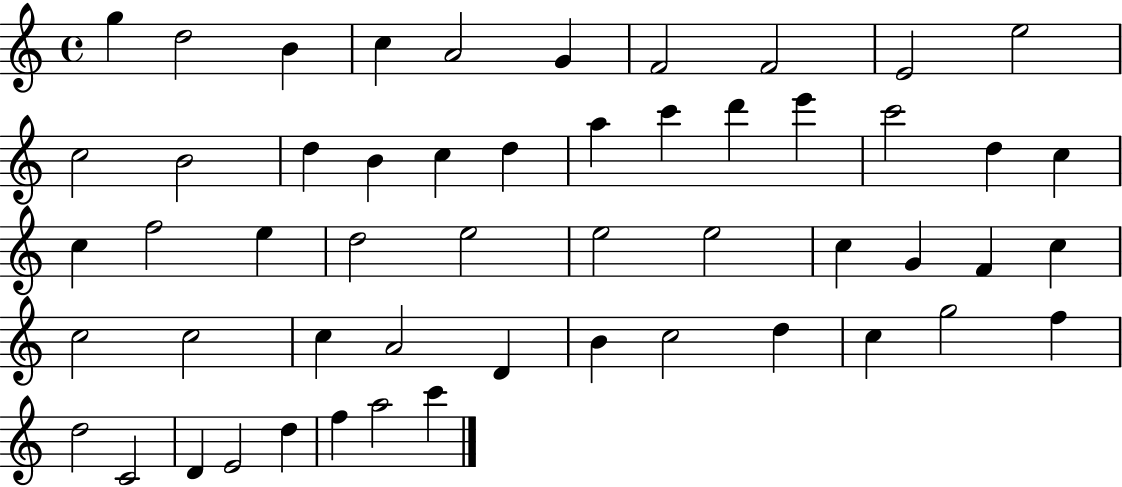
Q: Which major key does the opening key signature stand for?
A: C major